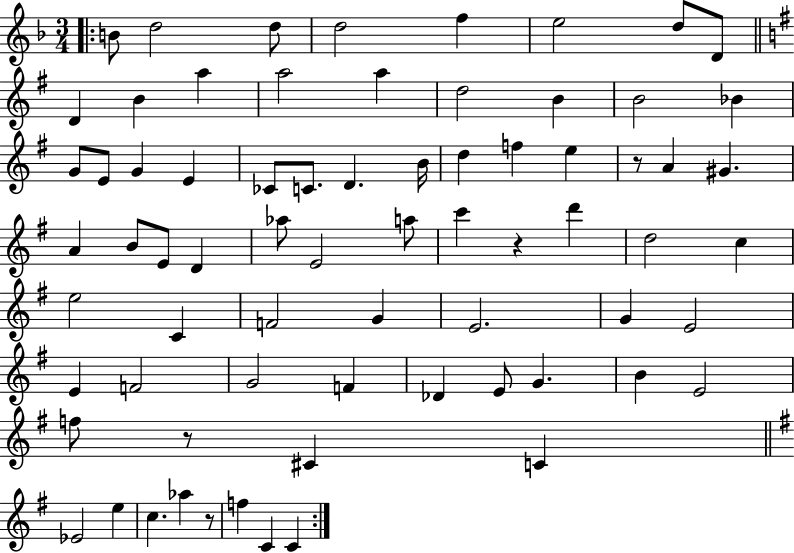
X:1
T:
M:3/4
L:1/8
K:F
|: =B d4 d | d4 f2 | e4 d D ||
K:G
D2 B2 a2 | a4 a2 | d4 B2 | B4 _B2 |
G E G2 E2 | _C =C3/2 D3 B/2 | d2 =f2 e2 | z A2 ^G3 |
A2 B E D2 | _a E4 =a | c'2 z2 d'2 | d4 c2 |
e4 C2 | =F4 G2 | E6 | G2 E4 |
E2 =F4 | G4 =F2 | _D2 E G3 | B2 E4 |
=f z ^C2 =C2 ||
K:G
_E4 =e2 | c3 _a2 z | =f2 C2 C2 :|